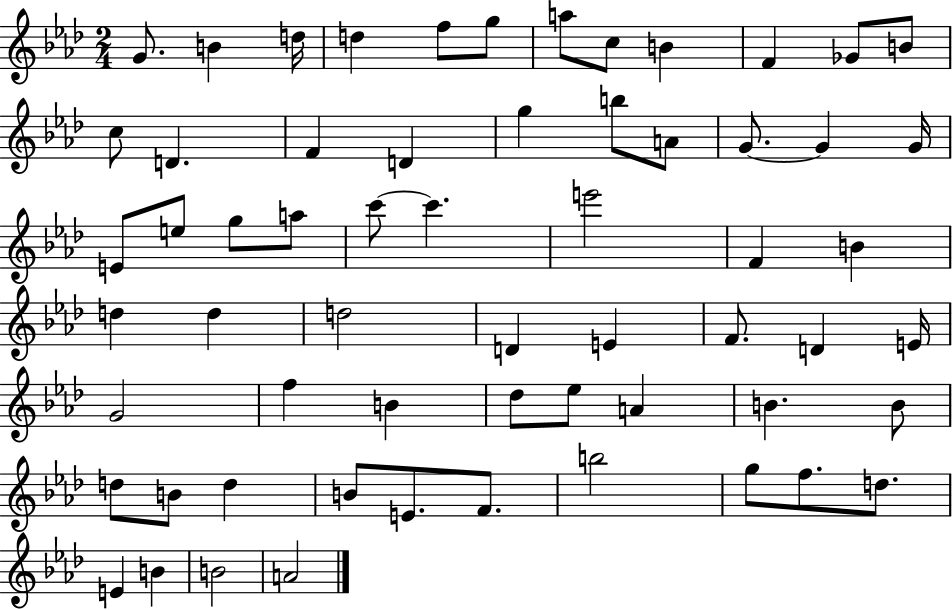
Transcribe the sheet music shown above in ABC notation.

X:1
T:
M:2/4
L:1/8
K:Ab
G3/2 =B2 =d/2 | =d2 f g | =a c =B2 | F2 _G =B |
c =D3 | F2 =D2 | g2 =b =A | G3/2- G2 G/2 |
=E =e g =a | c'- c'3 | =e'4 | F2 =B2 |
=d2 =d2 | =d4 | =D2 =E2 | F3/2 =D2 =E/2 |
G4 | f2 =B2 | d e =A2 | =B3 =B |
=d =B =d2 | =B =E3/2 F3/2 | =b4 | g f3/2 =d3/2 |
=E2 =B2 | =B4 | =A4 |]